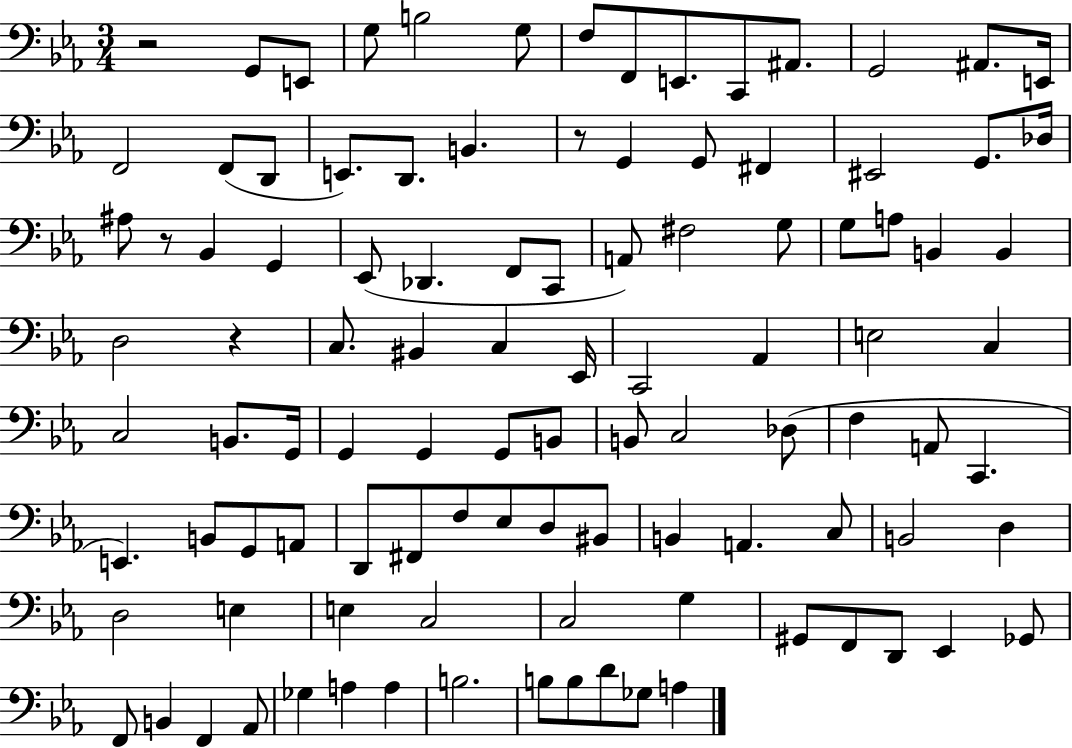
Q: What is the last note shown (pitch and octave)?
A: A3